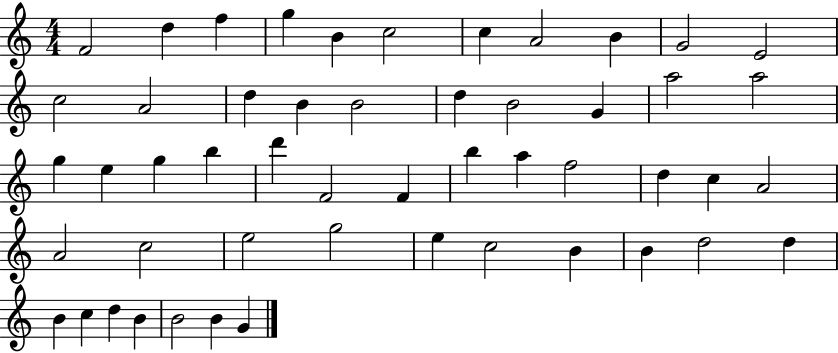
{
  \clef treble
  \numericTimeSignature
  \time 4/4
  \key c \major
  f'2 d''4 f''4 | g''4 b'4 c''2 | c''4 a'2 b'4 | g'2 e'2 | \break c''2 a'2 | d''4 b'4 b'2 | d''4 b'2 g'4 | a''2 a''2 | \break g''4 e''4 g''4 b''4 | d'''4 f'2 f'4 | b''4 a''4 f''2 | d''4 c''4 a'2 | \break a'2 c''2 | e''2 g''2 | e''4 c''2 b'4 | b'4 d''2 d''4 | \break b'4 c''4 d''4 b'4 | b'2 b'4 g'4 | \bar "|."
}